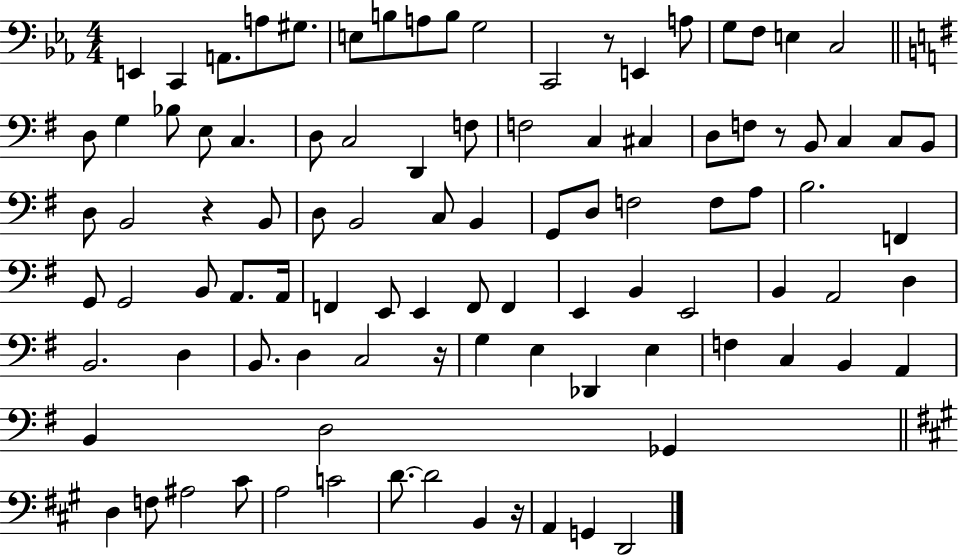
E2/q C2/q A2/e. A3/e G#3/e. E3/e B3/e A3/e B3/e G3/h C2/h R/e E2/q A3/e G3/e F3/e E3/q C3/h D3/e G3/q Bb3/e E3/e C3/q. D3/e C3/h D2/q F3/e F3/h C3/q C#3/q D3/e F3/e R/e B2/e C3/q C3/e B2/e D3/e B2/h R/q B2/e D3/e B2/h C3/e B2/q G2/e D3/e F3/h F3/e A3/e B3/h. F2/q G2/e G2/h B2/e A2/e. A2/s F2/q E2/e E2/q F2/e F2/q E2/q B2/q E2/h B2/q A2/h D3/q B2/h. D3/q B2/e. D3/q C3/h R/s G3/q E3/q Db2/q E3/q F3/q C3/q B2/q A2/q B2/q D3/h Gb2/q D3/q F3/e A#3/h C#4/e A3/h C4/h D4/e. D4/h B2/q R/s A2/q G2/q D2/h